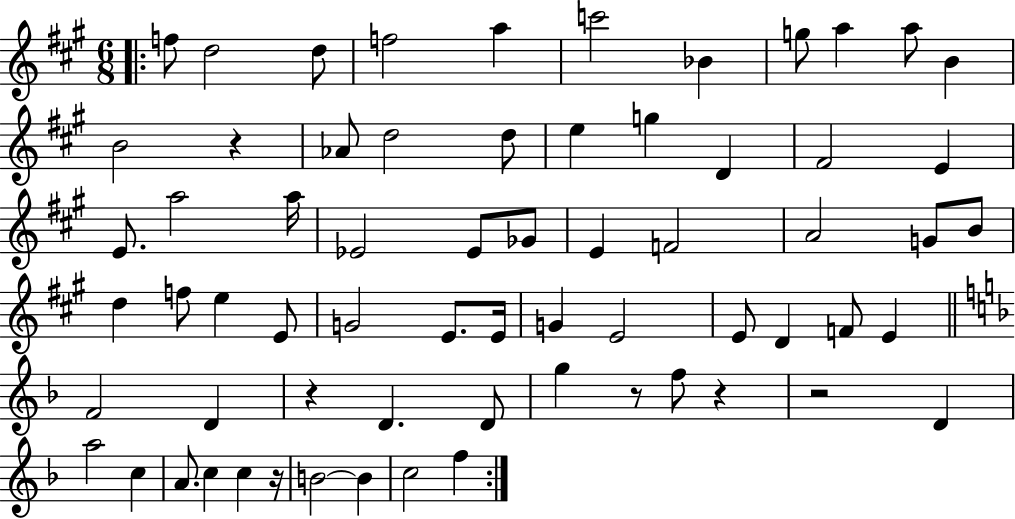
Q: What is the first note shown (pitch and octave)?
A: F5